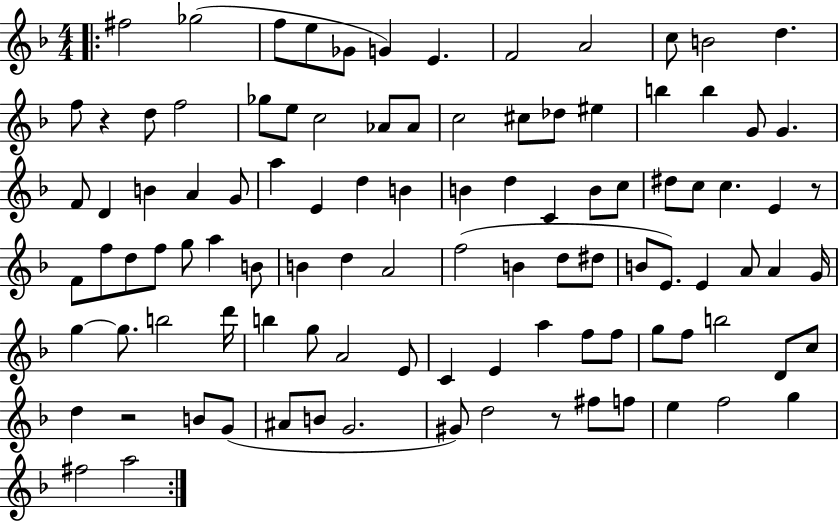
{
  \clef treble
  \numericTimeSignature
  \time 4/4
  \key f \major
  \repeat volta 2 { \bar ".|:" fis''2 ges''2( | f''8 e''8 ges'8 g'4) e'4. | f'2 a'2 | c''8 b'2 d''4. | \break f''8 r4 d''8 f''2 | ges''8 e''8 c''2 aes'8 aes'8 | c''2 cis''8 des''8 eis''4 | b''4 b''4 g'8 g'4. | \break f'8 d'4 b'4 a'4 g'8 | a''4 e'4 d''4 b'4 | b'4 d''4 c'4 b'8 c''8 | dis''8 c''8 c''4. e'4 r8 | \break f'8 f''8 d''8 f''8 g''8 a''4 b'8 | b'4 d''4 a'2 | f''2( b'4 d''8 dis''8 | b'8 e'8.) e'4 a'8 a'4 g'16 | \break g''4~ g''8. b''2 d'''16 | b''4 g''8 a'2 e'8 | c'4 e'4 a''4 f''8 f''8 | g''8 f''8 b''2 d'8 c''8 | \break d''4 r2 b'8 g'8( | ais'8 b'8 g'2. | gis'8) d''2 r8 fis''8 f''8 | e''4 f''2 g''4 | \break fis''2 a''2 | }
}